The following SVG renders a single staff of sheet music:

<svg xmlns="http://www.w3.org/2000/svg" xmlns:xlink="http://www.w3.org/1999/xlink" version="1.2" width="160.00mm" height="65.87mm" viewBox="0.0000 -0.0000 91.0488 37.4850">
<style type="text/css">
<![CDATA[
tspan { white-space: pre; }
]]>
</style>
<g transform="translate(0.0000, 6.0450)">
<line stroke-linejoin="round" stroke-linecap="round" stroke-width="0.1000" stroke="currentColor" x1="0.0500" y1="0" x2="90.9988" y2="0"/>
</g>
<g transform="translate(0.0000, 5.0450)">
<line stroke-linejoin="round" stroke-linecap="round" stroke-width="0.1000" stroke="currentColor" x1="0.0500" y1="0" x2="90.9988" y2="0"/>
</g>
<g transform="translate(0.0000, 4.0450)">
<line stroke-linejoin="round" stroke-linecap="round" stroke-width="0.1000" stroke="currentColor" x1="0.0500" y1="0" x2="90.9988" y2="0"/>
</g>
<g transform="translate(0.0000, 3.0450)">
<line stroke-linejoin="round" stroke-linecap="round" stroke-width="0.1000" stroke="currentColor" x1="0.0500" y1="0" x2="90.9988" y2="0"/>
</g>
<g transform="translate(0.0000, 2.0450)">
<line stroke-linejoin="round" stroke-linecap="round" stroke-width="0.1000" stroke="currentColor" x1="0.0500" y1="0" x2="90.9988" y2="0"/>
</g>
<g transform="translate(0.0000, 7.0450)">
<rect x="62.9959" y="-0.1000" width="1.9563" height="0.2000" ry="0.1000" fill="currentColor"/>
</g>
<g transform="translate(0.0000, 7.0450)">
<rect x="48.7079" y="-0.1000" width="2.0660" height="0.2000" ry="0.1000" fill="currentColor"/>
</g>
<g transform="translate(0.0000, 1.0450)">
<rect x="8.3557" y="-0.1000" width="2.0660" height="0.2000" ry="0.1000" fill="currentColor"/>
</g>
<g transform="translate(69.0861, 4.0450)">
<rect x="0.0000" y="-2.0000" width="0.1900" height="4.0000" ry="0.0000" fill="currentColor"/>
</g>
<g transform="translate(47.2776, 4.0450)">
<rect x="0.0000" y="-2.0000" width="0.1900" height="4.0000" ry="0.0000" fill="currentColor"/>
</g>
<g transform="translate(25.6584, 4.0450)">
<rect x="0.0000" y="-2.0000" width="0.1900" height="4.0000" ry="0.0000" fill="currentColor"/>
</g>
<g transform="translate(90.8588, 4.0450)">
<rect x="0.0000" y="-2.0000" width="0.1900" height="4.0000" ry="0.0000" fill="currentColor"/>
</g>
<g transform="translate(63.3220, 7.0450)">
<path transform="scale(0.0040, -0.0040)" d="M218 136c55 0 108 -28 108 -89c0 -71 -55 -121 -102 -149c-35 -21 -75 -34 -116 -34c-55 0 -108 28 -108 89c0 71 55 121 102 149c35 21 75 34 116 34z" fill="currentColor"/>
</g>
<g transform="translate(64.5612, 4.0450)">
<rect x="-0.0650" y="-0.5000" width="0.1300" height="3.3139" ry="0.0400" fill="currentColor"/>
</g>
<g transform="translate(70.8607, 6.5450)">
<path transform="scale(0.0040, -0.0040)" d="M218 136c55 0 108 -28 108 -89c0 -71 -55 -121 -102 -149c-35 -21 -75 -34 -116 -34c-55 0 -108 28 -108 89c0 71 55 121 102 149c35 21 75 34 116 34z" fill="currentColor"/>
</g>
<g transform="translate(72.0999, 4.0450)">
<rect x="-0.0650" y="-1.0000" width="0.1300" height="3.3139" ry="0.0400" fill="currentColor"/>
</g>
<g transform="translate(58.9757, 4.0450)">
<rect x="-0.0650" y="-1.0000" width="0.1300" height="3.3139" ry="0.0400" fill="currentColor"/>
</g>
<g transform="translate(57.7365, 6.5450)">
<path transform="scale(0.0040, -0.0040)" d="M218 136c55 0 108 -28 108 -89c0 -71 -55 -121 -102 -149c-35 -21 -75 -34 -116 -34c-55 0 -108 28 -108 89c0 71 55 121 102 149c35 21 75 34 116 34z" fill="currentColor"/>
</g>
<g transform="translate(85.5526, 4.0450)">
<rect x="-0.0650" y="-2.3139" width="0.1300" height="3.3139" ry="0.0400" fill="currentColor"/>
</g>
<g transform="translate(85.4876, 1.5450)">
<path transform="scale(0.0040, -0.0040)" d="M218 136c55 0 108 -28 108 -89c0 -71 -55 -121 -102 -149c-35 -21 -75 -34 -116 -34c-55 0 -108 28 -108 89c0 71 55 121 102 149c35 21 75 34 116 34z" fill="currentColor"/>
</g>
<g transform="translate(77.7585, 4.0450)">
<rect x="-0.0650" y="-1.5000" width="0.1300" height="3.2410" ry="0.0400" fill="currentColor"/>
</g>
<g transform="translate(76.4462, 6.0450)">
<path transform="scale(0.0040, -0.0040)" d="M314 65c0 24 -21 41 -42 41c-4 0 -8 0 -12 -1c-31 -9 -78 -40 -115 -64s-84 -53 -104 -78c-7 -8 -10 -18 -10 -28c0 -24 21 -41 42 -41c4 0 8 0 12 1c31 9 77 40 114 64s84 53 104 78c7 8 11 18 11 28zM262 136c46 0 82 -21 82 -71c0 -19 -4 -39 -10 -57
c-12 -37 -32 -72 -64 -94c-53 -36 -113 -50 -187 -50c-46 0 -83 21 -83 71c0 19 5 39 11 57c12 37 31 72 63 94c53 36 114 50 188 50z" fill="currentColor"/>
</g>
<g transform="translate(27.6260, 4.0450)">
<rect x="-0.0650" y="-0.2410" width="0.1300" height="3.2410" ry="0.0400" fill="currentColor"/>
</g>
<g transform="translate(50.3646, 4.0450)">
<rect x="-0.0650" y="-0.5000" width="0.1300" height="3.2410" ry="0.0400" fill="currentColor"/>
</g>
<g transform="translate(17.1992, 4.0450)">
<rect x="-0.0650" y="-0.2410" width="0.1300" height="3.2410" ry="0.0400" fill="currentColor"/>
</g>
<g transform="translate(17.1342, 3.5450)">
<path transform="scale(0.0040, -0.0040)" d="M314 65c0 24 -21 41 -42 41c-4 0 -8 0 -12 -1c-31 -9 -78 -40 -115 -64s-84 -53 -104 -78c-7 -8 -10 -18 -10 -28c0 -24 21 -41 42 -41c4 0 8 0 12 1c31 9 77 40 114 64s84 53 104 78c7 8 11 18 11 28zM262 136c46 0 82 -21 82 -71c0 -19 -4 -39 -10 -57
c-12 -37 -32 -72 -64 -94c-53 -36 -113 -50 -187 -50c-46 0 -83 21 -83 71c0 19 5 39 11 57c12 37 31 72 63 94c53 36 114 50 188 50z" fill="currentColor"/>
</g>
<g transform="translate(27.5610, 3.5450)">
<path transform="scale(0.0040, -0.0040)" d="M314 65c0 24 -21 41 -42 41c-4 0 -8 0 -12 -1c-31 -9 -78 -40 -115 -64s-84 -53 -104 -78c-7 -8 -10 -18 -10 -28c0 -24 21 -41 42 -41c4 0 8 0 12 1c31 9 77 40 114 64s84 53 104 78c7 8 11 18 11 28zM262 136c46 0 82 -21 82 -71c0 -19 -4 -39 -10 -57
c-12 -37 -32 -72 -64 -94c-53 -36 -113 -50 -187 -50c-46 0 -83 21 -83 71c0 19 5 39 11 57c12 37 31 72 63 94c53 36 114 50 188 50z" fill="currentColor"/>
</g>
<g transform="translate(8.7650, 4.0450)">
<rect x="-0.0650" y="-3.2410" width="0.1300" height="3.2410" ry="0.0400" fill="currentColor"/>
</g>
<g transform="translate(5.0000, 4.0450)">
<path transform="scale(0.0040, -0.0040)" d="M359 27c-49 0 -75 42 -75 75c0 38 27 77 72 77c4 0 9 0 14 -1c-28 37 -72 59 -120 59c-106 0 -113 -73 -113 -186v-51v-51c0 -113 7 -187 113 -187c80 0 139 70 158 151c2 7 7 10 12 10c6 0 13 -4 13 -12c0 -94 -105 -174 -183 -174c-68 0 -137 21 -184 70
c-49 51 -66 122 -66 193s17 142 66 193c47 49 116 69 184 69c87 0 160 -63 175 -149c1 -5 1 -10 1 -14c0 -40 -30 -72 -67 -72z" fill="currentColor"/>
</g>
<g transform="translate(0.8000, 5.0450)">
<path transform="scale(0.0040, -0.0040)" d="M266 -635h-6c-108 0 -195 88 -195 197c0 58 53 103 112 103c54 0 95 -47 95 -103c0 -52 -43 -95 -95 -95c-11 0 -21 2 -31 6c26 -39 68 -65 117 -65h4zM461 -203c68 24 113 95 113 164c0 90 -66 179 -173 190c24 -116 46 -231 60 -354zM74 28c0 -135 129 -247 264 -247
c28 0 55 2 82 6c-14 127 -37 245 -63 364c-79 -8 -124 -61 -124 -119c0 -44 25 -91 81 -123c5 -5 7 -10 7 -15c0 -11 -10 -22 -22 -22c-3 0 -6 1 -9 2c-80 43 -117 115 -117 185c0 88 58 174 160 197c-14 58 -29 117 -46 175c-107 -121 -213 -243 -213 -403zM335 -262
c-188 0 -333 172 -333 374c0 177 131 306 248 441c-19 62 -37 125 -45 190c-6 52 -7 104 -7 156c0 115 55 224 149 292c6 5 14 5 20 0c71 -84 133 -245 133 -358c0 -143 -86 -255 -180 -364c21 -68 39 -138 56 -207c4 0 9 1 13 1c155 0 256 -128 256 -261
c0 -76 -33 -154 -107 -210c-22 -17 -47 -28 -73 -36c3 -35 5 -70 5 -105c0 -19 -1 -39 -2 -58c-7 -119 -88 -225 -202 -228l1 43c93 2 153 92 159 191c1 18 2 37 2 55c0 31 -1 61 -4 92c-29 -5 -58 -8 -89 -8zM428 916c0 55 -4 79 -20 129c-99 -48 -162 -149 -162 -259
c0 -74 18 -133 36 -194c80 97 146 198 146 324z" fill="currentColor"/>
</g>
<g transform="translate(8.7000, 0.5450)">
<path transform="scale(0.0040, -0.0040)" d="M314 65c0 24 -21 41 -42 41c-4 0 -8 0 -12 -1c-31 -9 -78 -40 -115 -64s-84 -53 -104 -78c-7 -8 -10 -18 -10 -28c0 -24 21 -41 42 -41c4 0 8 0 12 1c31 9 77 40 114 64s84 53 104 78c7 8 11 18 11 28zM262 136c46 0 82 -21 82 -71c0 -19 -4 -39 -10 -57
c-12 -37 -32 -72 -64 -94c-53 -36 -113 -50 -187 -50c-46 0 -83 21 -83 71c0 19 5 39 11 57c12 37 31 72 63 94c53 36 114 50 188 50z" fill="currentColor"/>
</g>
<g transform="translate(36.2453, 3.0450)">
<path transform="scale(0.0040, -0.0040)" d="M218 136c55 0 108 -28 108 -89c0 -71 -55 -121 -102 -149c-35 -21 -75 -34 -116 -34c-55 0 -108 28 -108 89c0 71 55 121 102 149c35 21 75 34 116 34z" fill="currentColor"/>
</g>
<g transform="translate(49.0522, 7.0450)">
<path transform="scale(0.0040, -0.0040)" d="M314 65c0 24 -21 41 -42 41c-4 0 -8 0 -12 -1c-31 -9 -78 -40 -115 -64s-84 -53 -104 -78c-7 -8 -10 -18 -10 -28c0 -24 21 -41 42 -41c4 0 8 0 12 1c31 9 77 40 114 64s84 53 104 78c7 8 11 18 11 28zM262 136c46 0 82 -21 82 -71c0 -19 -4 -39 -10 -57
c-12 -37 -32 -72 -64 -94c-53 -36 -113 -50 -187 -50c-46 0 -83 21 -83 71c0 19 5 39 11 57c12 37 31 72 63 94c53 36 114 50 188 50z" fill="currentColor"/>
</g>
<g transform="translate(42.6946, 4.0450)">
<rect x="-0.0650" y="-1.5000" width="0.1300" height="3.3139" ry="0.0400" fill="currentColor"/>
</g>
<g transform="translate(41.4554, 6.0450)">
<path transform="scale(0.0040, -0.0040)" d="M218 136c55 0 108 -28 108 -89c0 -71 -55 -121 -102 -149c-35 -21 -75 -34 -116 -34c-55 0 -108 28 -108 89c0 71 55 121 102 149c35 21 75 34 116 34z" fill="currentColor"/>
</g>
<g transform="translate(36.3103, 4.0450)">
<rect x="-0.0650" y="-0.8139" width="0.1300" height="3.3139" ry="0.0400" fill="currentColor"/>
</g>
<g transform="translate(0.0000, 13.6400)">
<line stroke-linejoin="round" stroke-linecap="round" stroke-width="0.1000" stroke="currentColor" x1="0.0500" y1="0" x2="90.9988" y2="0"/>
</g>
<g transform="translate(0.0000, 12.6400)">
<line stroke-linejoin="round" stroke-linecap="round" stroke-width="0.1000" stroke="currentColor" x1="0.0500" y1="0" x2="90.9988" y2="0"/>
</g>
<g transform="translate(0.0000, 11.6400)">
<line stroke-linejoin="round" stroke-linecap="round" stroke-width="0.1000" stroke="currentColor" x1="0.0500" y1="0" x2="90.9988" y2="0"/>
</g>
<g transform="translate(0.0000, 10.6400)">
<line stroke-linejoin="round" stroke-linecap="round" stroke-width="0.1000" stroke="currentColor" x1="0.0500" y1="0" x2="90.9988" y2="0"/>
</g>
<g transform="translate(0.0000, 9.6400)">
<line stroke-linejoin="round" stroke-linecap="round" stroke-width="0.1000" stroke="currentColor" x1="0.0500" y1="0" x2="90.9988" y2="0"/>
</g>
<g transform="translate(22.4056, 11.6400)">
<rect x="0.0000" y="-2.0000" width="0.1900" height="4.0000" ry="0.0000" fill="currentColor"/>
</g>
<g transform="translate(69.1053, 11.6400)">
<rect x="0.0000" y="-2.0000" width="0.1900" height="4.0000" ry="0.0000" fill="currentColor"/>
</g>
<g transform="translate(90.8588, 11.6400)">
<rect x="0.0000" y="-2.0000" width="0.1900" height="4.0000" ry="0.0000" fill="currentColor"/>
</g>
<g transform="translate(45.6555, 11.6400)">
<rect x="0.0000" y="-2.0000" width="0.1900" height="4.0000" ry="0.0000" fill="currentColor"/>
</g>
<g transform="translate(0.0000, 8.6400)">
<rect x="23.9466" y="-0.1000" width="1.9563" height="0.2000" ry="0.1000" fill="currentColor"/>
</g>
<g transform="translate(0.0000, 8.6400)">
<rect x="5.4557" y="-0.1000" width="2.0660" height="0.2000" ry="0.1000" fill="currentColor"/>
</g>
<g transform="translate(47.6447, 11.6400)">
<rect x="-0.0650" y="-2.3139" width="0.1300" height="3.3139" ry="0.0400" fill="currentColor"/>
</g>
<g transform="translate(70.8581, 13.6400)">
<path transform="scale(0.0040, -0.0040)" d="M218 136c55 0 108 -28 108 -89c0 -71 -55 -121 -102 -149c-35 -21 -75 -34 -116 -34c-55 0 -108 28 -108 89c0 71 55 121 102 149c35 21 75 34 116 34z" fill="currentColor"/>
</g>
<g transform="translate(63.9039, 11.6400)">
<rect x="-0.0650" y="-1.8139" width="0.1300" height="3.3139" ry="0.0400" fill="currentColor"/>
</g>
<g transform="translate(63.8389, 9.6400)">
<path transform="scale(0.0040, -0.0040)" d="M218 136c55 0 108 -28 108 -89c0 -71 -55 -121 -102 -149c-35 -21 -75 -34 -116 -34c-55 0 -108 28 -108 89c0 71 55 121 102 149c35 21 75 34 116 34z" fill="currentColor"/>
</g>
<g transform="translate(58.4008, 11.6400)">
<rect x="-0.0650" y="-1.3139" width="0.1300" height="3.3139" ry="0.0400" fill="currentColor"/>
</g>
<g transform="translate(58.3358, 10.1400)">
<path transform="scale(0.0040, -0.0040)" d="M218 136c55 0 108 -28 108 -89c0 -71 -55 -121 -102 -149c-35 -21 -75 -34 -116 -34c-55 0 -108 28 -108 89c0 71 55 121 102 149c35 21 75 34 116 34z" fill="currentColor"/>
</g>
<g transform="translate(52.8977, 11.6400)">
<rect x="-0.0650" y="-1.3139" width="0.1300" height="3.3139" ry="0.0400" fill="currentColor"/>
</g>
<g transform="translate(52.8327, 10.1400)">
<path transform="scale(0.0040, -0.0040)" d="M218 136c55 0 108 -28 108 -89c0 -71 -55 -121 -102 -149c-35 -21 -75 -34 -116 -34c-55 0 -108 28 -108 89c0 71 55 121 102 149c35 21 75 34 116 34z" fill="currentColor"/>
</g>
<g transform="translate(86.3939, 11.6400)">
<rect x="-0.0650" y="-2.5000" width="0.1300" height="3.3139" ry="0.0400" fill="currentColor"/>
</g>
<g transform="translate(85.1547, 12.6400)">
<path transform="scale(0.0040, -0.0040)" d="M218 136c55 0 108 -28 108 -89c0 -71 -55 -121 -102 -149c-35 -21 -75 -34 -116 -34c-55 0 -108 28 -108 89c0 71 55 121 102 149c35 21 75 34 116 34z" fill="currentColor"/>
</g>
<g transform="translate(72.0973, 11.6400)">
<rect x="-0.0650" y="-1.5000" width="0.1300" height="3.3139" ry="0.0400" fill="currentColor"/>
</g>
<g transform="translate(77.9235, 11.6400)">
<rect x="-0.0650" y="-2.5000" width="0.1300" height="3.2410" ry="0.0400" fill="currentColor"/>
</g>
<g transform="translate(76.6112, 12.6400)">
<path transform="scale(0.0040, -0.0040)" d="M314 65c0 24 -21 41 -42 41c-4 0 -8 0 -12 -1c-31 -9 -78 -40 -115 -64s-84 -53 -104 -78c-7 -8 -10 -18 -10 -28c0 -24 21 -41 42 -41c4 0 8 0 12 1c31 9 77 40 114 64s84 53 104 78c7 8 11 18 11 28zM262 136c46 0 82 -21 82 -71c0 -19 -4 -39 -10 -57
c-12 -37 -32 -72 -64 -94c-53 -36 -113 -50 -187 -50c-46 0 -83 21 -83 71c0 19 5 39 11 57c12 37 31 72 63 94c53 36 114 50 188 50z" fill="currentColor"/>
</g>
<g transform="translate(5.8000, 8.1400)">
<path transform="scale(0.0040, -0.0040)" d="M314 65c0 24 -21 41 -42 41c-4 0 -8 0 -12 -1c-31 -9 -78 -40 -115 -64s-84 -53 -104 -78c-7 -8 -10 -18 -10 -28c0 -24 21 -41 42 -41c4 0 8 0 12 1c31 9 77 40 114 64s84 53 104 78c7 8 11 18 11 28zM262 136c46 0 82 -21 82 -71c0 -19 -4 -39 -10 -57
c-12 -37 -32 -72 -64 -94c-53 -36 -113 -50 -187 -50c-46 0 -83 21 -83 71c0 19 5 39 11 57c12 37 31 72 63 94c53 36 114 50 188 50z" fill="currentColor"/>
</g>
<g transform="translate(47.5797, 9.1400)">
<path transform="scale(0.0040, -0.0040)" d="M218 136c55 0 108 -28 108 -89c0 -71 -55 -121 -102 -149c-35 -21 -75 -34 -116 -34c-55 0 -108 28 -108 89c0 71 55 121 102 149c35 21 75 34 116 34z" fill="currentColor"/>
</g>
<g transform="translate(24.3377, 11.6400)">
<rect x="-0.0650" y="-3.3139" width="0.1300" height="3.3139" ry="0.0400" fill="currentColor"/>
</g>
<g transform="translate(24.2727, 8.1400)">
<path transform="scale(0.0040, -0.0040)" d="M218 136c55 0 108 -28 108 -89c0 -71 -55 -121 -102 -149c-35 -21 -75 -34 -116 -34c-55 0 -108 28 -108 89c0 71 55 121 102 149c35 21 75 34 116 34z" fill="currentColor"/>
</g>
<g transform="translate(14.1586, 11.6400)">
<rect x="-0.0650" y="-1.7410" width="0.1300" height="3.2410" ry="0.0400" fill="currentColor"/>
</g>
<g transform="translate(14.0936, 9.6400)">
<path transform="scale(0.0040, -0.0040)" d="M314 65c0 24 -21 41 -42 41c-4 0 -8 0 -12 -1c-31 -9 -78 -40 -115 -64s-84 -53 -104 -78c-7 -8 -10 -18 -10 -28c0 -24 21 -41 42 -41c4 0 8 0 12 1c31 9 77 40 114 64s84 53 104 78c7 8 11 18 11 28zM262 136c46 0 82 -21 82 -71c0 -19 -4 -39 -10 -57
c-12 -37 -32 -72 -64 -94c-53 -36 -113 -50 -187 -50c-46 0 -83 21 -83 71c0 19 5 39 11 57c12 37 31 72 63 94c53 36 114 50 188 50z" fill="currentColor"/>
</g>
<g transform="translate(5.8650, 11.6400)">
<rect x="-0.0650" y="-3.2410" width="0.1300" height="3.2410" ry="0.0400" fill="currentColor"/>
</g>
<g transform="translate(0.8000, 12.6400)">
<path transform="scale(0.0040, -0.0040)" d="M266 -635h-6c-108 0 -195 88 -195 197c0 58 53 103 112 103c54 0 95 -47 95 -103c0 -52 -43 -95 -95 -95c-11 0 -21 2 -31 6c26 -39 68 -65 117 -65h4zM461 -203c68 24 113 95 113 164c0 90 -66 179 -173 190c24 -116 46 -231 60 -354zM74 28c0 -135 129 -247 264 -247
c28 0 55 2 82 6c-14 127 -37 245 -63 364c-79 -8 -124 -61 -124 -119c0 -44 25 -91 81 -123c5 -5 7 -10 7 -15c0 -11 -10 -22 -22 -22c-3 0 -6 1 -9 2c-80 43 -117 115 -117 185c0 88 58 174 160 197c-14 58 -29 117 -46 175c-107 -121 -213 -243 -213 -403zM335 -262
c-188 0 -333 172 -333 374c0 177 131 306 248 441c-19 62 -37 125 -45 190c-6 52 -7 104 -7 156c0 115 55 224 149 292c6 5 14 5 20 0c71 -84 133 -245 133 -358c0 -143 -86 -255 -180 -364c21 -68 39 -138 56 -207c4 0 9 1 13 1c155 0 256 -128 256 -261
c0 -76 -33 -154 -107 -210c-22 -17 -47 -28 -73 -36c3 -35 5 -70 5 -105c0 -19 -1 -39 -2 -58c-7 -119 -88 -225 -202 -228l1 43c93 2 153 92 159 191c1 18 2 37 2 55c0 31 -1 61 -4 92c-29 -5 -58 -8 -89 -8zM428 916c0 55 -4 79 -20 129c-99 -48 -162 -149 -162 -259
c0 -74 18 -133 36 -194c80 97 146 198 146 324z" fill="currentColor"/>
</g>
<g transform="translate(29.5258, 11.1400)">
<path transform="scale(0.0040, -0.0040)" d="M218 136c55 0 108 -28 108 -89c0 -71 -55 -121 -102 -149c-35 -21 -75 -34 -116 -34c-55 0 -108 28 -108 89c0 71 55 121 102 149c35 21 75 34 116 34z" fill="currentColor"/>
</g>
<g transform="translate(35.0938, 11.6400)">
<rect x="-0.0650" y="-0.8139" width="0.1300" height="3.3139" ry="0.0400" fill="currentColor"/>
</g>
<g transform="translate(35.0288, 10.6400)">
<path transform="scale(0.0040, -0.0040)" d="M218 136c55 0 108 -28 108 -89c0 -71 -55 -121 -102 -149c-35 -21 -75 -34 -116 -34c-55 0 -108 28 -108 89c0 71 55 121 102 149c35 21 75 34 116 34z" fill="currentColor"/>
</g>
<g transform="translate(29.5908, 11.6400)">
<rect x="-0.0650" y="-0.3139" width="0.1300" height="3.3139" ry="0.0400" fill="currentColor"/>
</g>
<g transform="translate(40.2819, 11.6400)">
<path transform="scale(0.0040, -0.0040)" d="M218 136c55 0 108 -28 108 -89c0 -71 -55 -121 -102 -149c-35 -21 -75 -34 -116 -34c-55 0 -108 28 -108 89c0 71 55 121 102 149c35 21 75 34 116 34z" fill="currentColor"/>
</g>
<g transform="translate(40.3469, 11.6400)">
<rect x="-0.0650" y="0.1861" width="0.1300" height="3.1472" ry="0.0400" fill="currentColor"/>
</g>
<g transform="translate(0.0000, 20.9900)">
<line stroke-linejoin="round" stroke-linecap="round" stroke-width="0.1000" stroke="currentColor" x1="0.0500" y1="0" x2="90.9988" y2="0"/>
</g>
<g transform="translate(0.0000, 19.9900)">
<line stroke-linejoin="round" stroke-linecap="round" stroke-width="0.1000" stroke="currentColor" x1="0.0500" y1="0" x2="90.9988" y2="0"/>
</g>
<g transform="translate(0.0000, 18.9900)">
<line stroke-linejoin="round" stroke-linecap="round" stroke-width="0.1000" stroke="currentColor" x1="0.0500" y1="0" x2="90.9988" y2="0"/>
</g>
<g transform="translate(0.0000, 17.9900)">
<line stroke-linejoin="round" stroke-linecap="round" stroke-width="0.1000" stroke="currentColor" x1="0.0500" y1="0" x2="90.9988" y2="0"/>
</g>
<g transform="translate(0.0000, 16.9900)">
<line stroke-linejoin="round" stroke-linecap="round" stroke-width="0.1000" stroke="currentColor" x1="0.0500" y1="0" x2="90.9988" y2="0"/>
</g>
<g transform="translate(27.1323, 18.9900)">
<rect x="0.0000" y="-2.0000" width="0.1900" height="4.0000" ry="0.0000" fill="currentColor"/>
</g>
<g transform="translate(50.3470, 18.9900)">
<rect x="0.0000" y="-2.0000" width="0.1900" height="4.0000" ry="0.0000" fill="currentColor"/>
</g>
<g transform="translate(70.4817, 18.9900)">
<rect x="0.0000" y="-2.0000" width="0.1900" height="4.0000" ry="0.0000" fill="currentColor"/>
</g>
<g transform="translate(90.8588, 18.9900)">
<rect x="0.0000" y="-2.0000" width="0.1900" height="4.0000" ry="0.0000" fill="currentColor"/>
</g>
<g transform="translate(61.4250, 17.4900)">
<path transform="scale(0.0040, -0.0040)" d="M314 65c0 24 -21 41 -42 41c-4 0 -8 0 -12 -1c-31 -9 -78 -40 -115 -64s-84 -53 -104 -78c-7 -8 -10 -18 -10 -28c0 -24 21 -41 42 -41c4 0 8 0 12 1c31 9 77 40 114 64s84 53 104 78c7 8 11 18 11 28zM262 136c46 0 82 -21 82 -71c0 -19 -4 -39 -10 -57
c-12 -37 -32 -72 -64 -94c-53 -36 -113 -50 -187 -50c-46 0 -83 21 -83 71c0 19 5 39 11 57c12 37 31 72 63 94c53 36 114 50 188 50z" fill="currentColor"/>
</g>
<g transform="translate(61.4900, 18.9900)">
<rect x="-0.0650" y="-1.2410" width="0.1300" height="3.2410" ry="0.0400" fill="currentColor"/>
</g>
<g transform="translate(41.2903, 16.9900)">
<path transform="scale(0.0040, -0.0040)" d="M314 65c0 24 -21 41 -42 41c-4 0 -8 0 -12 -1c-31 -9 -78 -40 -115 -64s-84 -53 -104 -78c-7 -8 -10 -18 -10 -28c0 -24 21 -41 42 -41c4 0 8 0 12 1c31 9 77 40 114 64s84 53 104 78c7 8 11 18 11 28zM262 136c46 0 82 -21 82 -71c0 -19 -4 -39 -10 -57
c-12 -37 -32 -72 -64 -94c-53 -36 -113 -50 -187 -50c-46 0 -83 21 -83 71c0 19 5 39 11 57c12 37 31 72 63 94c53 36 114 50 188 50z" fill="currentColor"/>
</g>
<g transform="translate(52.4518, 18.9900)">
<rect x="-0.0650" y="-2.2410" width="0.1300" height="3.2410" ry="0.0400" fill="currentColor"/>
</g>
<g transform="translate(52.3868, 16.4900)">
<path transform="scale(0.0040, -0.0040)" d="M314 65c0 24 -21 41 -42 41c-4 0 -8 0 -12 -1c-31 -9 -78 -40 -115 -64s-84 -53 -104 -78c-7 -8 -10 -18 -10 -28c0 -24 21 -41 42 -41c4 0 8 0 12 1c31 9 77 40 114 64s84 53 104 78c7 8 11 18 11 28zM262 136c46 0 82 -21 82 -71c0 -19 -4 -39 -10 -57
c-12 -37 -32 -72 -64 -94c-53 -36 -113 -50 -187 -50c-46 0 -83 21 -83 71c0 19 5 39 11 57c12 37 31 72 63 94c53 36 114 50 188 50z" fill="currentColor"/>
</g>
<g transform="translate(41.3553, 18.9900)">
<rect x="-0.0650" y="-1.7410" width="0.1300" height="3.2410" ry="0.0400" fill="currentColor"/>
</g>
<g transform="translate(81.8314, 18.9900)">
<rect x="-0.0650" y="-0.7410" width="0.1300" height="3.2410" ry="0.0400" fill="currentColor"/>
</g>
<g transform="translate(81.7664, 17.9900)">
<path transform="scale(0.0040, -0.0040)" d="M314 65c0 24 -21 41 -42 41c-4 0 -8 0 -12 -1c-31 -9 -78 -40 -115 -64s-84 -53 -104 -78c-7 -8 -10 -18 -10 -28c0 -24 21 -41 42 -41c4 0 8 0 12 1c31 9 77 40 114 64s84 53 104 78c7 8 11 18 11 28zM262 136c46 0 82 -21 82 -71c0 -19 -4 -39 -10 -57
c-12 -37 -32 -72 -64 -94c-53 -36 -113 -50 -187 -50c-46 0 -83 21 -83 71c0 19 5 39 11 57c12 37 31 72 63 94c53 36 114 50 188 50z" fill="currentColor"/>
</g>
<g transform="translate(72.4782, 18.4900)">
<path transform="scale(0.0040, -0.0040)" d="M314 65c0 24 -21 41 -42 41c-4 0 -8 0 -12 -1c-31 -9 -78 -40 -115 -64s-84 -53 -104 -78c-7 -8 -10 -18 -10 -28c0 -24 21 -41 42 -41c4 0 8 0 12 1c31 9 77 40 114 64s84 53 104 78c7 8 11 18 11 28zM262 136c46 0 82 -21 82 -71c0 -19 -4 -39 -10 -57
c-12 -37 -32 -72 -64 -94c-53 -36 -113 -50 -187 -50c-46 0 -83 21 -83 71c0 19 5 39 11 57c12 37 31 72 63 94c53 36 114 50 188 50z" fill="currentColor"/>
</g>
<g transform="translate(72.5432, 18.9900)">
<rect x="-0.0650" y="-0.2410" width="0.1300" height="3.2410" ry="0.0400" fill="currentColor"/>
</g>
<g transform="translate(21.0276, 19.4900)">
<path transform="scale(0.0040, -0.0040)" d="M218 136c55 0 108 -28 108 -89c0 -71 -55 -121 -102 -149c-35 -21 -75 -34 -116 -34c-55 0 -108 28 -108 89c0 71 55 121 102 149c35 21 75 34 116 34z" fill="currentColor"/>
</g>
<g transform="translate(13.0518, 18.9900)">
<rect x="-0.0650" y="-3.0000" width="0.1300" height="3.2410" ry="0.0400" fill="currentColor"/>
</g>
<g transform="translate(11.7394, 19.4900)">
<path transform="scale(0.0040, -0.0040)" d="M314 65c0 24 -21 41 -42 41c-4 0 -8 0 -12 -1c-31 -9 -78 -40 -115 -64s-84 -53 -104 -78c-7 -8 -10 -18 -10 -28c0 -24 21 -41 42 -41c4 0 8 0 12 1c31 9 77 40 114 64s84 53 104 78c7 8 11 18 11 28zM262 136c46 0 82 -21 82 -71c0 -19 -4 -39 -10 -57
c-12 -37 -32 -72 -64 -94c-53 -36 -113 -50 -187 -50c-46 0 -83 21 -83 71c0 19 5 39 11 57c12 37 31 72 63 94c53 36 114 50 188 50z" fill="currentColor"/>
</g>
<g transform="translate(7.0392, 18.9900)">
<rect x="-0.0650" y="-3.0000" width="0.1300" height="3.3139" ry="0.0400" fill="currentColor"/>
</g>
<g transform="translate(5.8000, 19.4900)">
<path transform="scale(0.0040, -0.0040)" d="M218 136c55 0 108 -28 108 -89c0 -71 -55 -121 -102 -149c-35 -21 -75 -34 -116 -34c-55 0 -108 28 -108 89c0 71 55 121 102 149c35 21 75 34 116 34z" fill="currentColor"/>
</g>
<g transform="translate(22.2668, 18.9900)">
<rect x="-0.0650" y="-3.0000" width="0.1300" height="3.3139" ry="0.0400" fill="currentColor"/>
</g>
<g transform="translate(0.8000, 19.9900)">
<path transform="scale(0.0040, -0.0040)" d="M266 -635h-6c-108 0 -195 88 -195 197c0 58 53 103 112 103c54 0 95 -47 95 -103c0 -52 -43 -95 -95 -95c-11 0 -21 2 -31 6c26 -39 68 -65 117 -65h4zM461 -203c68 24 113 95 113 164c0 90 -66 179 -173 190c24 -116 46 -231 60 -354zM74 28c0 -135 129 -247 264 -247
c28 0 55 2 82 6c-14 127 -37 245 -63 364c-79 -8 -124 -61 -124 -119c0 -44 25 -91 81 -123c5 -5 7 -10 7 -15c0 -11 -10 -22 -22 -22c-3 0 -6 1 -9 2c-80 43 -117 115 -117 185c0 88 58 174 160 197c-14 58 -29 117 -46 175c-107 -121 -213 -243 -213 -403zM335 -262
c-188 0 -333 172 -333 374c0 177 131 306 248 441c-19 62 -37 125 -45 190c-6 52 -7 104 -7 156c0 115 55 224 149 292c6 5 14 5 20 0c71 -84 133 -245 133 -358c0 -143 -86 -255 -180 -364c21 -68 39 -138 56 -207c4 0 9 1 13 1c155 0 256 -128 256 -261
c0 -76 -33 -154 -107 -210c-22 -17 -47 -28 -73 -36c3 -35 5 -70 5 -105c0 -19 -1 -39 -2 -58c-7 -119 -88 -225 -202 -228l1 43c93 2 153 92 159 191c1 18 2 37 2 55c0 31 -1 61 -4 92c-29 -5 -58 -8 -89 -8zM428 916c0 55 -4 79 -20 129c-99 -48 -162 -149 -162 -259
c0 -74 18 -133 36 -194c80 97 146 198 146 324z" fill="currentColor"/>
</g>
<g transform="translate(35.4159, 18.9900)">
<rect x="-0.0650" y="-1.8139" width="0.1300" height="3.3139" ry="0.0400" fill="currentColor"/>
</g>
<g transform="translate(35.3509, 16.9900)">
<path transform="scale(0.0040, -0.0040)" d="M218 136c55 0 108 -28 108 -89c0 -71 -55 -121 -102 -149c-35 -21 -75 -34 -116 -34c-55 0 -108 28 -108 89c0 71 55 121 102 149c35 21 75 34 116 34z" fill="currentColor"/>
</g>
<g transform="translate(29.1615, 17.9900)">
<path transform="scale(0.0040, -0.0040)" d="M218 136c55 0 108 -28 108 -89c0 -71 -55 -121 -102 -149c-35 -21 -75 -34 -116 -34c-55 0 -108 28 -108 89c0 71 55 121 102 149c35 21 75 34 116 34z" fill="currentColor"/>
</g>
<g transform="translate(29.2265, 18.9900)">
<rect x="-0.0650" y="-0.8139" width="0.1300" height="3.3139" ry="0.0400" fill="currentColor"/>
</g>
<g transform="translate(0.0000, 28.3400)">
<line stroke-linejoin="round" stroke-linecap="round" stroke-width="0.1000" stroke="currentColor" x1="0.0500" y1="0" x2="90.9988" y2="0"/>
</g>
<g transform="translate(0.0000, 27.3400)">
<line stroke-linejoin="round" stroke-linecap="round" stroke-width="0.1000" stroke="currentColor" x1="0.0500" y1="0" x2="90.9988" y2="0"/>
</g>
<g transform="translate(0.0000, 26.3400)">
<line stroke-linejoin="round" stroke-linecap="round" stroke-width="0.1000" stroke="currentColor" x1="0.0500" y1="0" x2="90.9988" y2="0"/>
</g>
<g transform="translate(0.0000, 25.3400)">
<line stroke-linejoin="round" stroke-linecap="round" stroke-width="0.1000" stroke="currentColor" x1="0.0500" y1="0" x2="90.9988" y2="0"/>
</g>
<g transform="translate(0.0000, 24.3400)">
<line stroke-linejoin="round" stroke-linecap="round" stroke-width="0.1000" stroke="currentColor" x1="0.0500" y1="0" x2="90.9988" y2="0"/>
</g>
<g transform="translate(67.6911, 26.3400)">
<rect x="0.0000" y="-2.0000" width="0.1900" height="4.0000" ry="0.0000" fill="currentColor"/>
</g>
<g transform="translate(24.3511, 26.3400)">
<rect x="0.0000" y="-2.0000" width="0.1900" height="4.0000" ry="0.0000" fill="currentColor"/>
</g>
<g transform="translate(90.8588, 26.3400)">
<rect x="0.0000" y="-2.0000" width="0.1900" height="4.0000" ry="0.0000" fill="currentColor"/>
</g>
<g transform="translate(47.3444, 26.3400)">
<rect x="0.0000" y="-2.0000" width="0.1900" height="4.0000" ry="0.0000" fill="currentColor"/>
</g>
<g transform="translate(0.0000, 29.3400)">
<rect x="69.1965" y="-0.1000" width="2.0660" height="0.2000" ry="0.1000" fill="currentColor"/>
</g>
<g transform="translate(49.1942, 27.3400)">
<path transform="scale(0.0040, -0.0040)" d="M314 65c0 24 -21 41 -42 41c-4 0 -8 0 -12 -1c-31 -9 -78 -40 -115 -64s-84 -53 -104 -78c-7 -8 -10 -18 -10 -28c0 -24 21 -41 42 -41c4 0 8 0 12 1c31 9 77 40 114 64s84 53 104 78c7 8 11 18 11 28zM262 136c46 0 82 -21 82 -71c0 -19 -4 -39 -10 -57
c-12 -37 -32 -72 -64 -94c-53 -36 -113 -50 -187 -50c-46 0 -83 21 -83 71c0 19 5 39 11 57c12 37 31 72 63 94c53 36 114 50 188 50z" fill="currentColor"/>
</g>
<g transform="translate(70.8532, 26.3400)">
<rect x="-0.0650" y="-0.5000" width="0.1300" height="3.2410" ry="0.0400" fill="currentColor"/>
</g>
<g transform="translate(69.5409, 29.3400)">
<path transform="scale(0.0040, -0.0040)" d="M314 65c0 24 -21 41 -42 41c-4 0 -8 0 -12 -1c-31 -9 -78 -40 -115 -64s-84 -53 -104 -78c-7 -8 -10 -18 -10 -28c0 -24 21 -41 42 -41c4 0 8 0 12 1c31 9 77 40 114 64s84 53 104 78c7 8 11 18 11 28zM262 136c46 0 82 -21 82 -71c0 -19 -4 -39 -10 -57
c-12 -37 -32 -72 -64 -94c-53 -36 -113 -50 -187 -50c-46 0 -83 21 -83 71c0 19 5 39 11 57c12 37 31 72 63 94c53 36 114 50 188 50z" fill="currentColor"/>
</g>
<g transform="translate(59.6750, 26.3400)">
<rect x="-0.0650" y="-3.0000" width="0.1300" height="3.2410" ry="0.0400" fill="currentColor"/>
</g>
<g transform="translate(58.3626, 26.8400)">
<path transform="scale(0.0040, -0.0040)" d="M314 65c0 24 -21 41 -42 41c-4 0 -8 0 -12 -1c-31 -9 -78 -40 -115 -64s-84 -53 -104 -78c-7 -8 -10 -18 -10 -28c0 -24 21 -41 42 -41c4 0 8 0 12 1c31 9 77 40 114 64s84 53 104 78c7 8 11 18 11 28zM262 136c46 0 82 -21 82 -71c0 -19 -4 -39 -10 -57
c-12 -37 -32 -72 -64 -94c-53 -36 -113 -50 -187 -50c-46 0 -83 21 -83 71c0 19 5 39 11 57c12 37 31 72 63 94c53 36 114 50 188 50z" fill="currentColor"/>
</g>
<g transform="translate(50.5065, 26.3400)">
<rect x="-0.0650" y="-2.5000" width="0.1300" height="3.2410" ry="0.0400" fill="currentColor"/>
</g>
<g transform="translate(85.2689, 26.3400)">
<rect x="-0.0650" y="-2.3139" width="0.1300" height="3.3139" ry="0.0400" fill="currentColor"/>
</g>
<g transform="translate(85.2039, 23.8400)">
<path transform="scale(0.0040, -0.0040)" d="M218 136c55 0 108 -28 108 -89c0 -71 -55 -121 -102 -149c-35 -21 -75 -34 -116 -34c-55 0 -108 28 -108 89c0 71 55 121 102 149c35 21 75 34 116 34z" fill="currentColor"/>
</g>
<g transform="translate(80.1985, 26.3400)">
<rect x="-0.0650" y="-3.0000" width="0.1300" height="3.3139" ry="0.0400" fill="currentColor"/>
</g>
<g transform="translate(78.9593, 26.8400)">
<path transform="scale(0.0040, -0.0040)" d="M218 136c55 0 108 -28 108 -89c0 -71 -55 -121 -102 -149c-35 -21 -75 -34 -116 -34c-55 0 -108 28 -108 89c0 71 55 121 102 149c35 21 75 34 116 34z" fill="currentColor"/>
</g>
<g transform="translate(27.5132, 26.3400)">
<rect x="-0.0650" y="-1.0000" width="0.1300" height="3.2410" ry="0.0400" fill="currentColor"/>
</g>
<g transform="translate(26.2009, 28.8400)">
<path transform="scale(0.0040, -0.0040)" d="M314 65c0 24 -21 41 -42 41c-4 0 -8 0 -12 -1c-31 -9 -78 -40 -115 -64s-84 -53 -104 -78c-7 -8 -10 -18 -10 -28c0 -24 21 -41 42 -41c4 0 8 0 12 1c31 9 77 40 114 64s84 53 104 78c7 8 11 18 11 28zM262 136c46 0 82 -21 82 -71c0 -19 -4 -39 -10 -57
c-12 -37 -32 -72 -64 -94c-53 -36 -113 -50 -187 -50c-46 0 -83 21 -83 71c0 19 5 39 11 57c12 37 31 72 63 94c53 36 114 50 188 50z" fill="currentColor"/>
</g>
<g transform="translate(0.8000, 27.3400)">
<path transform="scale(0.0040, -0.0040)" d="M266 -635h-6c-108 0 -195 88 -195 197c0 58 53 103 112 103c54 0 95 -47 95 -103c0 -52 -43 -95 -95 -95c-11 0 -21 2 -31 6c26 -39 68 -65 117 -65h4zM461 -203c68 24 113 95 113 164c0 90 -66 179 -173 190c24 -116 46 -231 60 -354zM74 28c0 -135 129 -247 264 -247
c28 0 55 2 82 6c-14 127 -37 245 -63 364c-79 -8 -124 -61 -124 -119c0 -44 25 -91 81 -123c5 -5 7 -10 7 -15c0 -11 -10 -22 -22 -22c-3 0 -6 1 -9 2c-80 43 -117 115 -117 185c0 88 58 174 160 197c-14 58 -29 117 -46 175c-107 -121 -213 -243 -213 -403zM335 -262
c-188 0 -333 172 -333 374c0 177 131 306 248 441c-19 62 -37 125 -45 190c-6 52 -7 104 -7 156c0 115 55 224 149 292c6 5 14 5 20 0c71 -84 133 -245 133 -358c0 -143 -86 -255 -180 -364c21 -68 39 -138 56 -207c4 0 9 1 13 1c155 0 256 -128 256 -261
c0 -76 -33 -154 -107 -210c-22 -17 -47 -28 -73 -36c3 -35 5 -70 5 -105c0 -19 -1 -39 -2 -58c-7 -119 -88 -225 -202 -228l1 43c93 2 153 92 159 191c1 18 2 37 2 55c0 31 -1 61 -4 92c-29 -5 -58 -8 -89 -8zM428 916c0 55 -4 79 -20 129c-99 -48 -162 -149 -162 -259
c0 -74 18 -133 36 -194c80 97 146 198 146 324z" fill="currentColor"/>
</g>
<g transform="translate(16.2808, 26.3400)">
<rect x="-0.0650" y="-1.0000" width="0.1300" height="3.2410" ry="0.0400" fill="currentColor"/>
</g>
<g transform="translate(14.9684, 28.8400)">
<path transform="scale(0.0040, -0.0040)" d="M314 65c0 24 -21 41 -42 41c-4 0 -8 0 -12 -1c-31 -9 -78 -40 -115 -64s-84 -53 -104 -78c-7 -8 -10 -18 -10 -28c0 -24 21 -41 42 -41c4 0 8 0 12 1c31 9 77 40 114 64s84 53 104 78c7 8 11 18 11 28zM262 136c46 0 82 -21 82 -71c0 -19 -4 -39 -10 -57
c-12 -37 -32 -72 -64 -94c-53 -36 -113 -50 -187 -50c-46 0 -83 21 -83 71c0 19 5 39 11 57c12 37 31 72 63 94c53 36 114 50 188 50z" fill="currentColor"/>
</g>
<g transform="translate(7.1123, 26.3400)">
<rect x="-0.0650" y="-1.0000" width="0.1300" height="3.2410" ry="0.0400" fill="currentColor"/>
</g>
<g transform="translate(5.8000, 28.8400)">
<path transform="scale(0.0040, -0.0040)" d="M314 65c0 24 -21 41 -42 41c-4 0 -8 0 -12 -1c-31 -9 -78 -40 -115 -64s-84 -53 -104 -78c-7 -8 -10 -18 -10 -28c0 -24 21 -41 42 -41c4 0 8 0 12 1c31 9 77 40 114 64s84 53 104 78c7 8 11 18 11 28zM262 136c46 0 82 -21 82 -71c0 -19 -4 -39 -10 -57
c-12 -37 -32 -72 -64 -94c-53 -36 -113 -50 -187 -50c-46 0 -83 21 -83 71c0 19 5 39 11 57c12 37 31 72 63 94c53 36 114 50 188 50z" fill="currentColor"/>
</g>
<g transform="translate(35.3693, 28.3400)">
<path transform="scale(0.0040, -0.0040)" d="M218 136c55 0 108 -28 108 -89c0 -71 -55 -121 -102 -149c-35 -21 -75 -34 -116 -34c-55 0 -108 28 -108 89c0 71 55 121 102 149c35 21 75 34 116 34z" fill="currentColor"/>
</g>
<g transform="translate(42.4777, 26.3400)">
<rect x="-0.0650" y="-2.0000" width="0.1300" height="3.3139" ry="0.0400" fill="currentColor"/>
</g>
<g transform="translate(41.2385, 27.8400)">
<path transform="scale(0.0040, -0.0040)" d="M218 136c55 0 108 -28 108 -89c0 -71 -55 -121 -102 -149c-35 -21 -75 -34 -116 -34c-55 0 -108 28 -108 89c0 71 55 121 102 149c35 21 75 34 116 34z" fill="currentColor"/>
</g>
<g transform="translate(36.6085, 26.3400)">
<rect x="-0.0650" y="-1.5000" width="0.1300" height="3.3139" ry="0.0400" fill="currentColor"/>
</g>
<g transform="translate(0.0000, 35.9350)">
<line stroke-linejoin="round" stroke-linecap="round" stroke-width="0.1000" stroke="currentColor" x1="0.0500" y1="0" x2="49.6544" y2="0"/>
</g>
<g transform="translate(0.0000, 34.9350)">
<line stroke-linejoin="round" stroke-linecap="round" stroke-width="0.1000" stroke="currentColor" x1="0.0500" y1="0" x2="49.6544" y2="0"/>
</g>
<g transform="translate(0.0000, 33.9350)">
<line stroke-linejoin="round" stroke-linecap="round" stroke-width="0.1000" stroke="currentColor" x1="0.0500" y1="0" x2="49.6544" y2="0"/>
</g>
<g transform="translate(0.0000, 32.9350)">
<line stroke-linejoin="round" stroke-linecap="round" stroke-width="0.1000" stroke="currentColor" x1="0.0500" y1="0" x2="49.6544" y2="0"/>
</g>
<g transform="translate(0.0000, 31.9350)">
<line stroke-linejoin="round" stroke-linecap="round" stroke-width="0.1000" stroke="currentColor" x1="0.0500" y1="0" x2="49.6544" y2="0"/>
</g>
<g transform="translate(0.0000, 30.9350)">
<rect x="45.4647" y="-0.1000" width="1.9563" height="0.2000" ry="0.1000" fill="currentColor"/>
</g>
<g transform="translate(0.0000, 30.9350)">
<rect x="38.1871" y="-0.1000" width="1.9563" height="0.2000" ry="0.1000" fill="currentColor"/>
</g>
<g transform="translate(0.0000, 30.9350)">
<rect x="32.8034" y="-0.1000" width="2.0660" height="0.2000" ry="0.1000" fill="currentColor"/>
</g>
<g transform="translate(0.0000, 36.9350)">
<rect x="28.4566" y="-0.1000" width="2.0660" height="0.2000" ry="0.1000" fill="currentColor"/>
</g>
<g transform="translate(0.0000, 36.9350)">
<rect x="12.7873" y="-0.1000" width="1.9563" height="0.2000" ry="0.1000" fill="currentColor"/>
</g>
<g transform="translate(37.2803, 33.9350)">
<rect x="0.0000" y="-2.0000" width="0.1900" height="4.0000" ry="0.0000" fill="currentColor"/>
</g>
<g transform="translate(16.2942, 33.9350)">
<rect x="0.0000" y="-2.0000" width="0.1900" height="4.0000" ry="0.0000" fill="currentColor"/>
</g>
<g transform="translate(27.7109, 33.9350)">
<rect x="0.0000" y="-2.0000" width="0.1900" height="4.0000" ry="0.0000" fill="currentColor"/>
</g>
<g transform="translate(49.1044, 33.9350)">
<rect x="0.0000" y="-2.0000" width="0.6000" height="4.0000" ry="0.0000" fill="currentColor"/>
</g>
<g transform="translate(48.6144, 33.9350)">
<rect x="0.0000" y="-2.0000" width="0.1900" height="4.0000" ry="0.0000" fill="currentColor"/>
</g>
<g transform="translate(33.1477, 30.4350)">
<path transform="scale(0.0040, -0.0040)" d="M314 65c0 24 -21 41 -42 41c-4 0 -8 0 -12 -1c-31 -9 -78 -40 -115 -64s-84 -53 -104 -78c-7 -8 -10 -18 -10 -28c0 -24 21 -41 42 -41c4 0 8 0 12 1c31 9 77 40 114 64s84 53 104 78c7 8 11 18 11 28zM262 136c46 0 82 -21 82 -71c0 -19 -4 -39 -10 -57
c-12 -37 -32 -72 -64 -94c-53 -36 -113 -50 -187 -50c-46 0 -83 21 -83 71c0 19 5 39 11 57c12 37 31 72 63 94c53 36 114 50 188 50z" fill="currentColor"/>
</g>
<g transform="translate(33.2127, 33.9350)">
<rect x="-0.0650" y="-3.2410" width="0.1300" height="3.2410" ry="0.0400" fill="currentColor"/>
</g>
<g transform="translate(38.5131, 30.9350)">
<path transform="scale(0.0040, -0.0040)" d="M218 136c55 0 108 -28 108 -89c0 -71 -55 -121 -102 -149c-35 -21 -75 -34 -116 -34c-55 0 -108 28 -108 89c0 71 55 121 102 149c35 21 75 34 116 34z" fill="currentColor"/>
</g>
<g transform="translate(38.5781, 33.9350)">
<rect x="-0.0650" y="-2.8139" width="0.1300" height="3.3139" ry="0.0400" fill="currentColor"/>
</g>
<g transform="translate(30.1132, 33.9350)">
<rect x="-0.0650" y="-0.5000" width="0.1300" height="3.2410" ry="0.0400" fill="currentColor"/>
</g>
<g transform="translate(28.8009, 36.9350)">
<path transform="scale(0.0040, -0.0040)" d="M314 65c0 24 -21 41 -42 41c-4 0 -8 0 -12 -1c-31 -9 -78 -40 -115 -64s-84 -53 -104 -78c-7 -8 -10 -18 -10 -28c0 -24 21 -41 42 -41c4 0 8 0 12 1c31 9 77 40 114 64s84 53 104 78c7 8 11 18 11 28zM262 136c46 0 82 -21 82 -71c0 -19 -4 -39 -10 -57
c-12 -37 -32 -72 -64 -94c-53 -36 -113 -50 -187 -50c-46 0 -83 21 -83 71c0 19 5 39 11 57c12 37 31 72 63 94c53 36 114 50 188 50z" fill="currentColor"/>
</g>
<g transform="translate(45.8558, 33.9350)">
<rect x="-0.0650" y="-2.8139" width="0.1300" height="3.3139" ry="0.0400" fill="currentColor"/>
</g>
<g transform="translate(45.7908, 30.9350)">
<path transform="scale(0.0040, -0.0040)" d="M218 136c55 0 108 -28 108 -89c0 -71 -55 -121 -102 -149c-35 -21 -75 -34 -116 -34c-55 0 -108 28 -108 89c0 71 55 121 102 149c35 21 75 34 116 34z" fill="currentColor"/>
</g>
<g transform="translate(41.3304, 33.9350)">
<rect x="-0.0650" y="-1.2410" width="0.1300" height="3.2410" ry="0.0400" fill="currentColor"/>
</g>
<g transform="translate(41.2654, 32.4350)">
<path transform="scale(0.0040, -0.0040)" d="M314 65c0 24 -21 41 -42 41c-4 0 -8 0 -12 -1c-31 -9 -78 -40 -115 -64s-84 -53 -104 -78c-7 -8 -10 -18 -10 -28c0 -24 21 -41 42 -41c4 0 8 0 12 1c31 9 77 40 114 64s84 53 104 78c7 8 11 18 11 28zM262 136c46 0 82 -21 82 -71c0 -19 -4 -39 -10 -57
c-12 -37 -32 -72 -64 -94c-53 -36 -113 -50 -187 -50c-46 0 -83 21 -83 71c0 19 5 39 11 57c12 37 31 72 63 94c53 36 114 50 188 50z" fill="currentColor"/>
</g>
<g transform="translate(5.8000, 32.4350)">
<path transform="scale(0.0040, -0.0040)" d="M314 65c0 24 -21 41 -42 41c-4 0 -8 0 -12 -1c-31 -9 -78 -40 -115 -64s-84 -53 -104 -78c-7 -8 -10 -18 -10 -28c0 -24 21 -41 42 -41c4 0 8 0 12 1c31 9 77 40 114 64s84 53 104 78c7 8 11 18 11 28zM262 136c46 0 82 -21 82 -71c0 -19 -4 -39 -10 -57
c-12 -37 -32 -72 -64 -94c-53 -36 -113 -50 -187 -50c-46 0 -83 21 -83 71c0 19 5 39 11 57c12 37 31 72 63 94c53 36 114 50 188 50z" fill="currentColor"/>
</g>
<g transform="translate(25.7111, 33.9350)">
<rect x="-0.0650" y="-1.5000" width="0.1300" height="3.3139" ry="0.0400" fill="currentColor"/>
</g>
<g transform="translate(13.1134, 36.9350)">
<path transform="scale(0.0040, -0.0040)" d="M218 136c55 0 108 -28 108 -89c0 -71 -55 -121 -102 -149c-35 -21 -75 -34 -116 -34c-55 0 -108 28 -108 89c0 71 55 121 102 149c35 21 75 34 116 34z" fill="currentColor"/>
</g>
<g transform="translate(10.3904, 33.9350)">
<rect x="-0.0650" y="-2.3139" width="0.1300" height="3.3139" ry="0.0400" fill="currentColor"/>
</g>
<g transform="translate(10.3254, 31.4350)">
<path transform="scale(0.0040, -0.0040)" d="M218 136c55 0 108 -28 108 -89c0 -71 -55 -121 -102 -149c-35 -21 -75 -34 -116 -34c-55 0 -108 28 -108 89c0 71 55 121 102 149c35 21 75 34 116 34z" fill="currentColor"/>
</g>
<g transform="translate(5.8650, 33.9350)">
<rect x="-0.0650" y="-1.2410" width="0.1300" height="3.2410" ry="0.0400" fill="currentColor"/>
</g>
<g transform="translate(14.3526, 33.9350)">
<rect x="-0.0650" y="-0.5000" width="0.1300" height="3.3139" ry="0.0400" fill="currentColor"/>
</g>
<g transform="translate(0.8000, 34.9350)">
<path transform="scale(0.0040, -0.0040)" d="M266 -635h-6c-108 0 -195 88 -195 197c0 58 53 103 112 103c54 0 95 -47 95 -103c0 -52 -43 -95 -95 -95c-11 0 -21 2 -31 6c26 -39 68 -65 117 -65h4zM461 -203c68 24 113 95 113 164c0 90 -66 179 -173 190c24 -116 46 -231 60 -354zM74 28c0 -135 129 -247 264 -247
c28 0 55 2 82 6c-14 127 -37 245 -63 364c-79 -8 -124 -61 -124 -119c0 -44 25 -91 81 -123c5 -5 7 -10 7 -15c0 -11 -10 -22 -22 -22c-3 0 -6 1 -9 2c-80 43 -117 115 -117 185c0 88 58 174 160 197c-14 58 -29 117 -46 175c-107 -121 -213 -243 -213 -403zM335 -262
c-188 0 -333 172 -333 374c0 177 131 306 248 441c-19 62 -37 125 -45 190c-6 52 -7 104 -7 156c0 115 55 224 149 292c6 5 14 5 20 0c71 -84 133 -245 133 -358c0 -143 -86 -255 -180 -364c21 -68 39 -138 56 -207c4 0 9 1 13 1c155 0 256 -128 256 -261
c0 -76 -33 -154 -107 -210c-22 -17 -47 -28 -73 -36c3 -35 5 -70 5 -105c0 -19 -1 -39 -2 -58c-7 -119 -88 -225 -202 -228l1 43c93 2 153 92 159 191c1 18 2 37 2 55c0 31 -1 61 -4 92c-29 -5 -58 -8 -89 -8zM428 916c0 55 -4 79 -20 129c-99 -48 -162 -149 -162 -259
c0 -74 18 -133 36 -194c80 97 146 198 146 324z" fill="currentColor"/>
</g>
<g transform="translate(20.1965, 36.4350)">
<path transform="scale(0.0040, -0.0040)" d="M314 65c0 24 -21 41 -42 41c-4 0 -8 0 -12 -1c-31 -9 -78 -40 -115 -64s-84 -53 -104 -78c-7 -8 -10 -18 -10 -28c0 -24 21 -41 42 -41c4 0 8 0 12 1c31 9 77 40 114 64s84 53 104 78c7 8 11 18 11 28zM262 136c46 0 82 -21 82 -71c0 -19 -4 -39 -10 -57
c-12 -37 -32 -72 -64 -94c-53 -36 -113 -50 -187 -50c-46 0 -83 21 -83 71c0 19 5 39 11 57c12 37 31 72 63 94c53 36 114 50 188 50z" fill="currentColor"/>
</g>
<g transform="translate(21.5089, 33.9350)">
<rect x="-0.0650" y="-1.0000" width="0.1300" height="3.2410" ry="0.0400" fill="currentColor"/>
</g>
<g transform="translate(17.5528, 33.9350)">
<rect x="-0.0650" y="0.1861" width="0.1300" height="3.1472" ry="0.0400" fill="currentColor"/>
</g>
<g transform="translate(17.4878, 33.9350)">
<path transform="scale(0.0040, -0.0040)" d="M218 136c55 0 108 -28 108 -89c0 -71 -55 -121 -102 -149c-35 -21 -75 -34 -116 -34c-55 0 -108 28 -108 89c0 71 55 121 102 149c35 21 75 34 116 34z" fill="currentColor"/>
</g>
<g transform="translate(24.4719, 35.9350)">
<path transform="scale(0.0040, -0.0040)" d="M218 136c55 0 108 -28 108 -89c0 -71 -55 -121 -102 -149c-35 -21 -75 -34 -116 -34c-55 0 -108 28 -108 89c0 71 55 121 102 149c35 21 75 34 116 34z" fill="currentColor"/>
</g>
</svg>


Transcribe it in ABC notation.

X:1
T:
M:C
L:1/8
K:C
b4 c4 | c4 d2 E2 | C4 D2 C2 | D2 E4 g2 |
b4 f4 | b2 c2 d2 B2 | g2 e2 e2 f2 | E2 G4 G2 |
A2 A4 A2 | d2 f2 f4 | g4 e4 | c4 d4 |
D4 D4 | D4 E2 F2 | G4 A4 | C4 A2 g2 |
e4 g2 C2 | B2 D4 E2 | C4 b4 | a2 e4 a2 |]